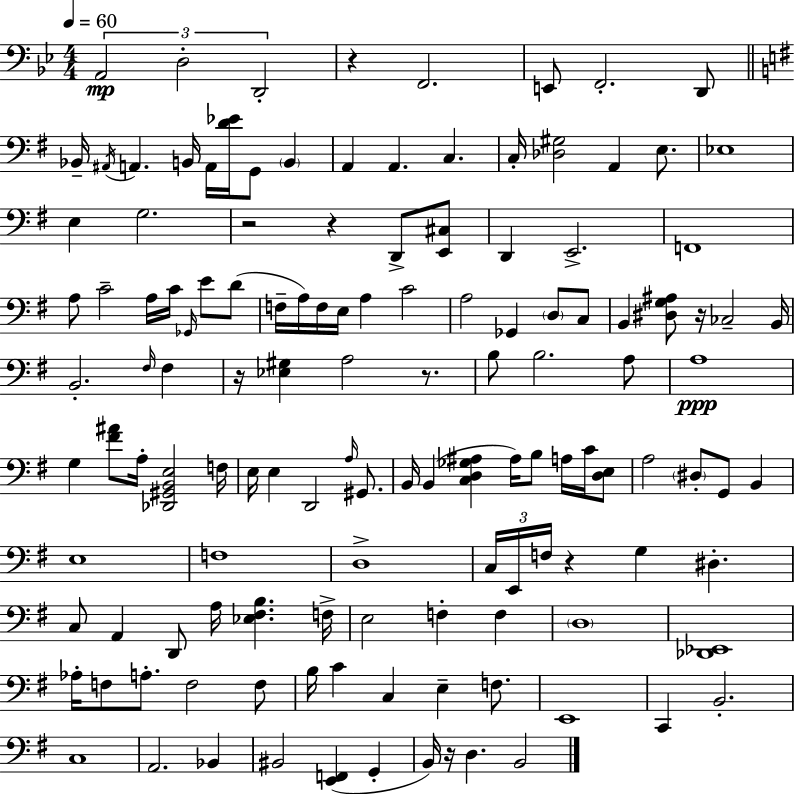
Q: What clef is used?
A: bass